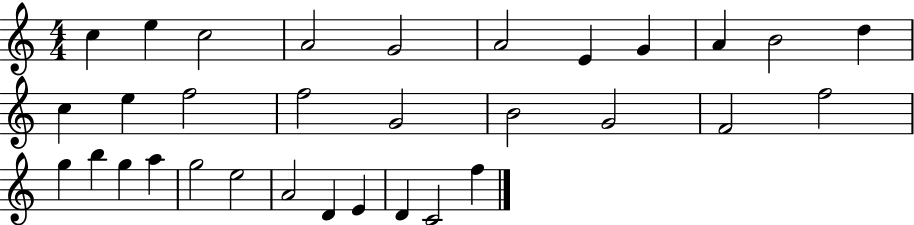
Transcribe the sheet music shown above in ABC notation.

X:1
T:
M:4/4
L:1/8
K:C
c2 e2 c4 | A4 G4 | A4 E2 G2 | A2 B4 d2 |
c2 e2 f4 | f4 G4 | B4 G4 | F4 f4 |
g2 b2 g2 a2 | g4 e4 | A4 D2 E2 | D2 C4 f2 |]